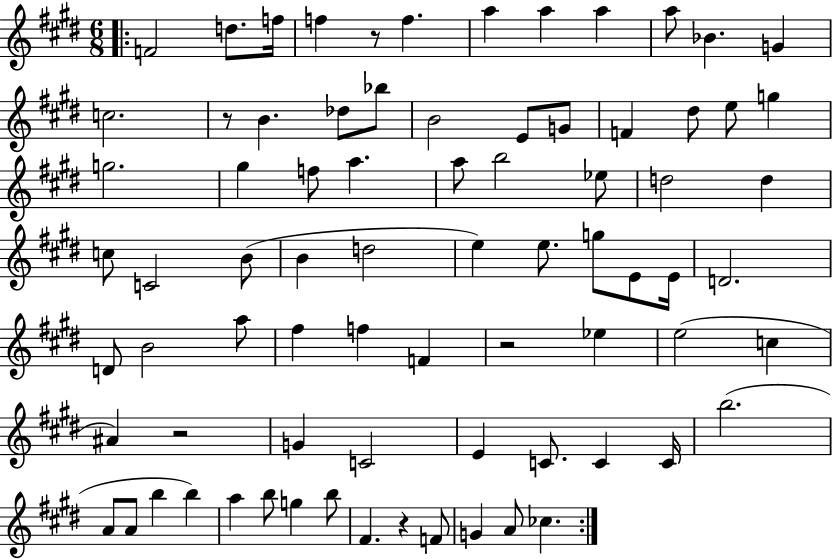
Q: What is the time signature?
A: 6/8